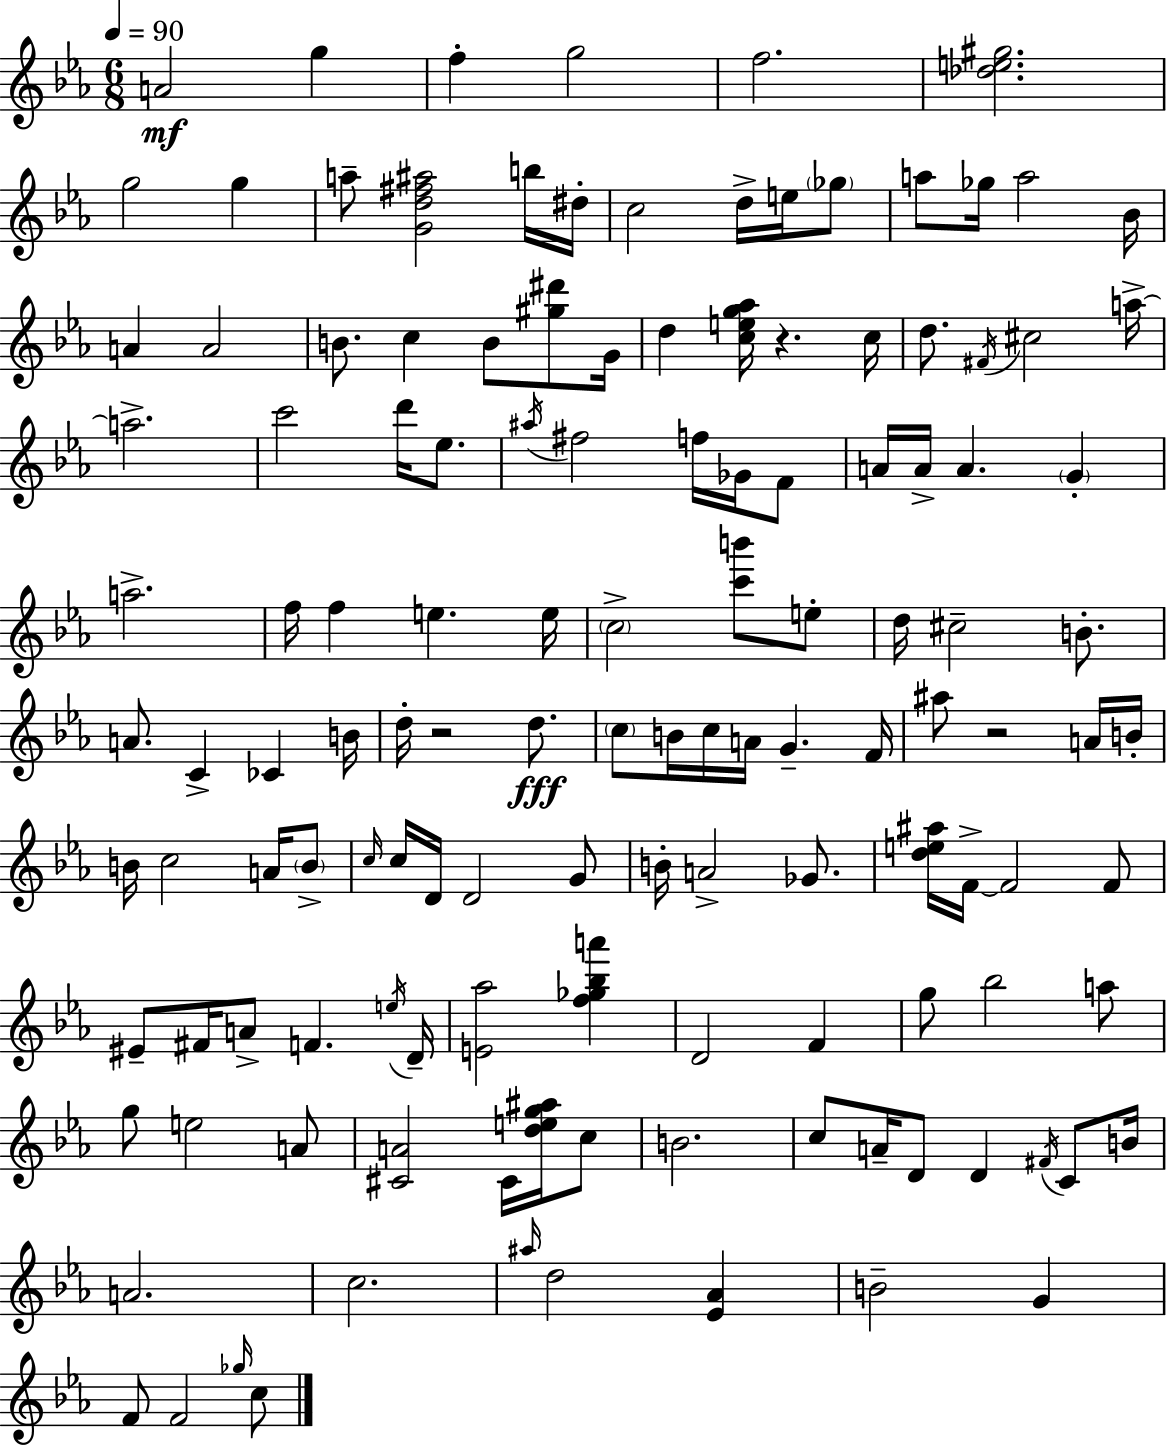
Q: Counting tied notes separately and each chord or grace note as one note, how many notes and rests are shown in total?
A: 131